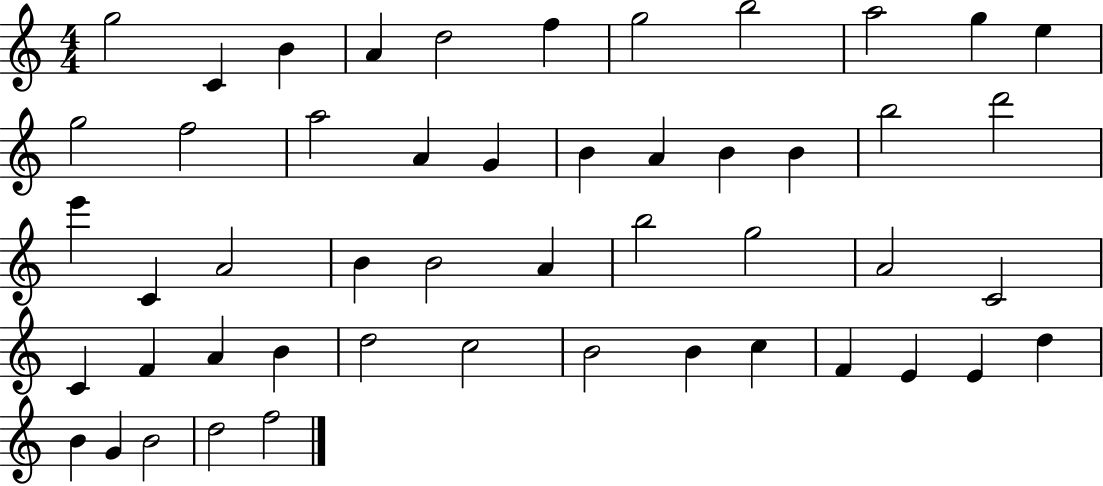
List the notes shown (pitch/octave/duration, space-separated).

G5/h C4/q B4/q A4/q D5/h F5/q G5/h B5/h A5/h G5/q E5/q G5/h F5/h A5/h A4/q G4/q B4/q A4/q B4/q B4/q B5/h D6/h E6/q C4/q A4/h B4/q B4/h A4/q B5/h G5/h A4/h C4/h C4/q F4/q A4/q B4/q D5/h C5/h B4/h B4/q C5/q F4/q E4/q E4/q D5/q B4/q G4/q B4/h D5/h F5/h